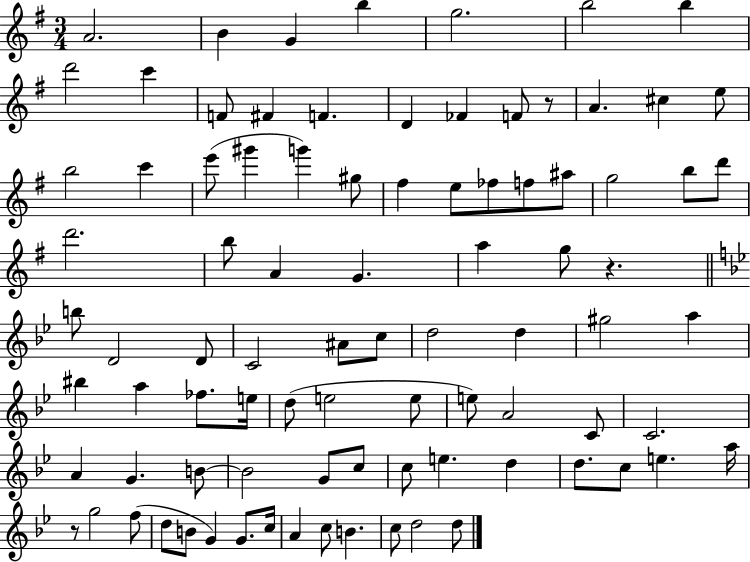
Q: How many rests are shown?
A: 3